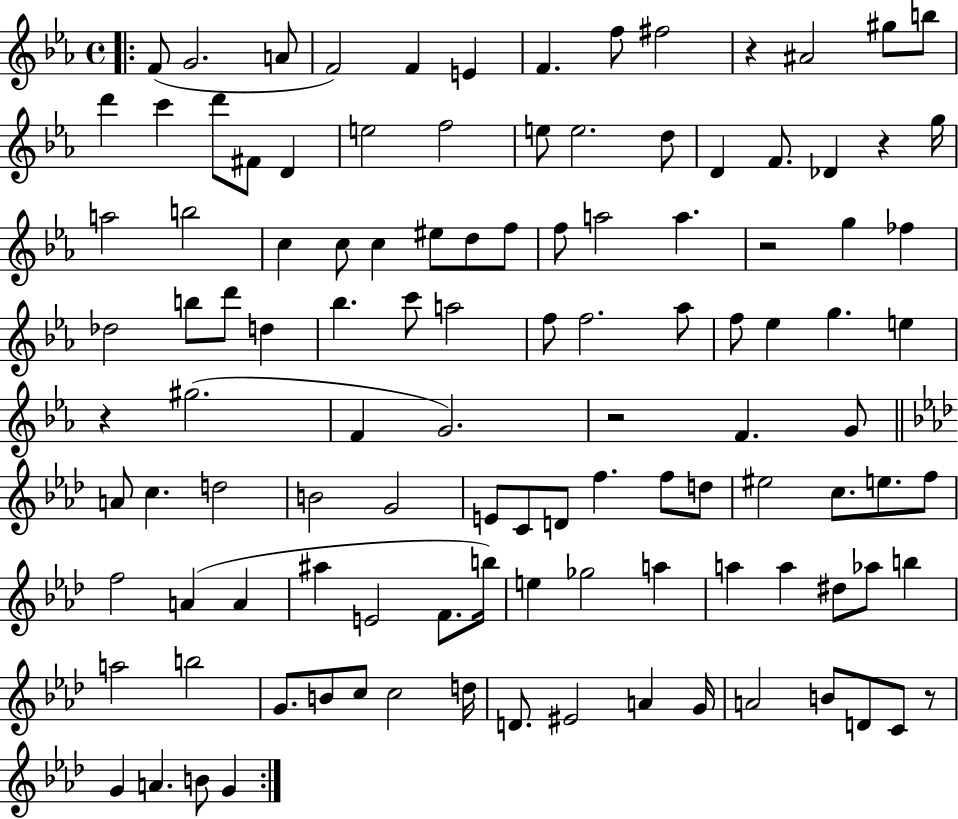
{
  \clef treble
  \time 4/4
  \defaultTimeSignature
  \key ees \major
  \repeat volta 2 { \bar ".|:" f'8( g'2. a'8 | f'2) f'4 e'4 | f'4. f''8 fis''2 | r4 ais'2 gis''8 b''8 | \break d'''4 c'''4 d'''8 fis'8 d'4 | e''2 f''2 | e''8 e''2. d''8 | d'4 f'8. des'4 r4 g''16 | \break a''2 b''2 | c''4 c''8 c''4 eis''8 d''8 f''8 | f''8 a''2 a''4. | r2 g''4 fes''4 | \break des''2 b''8 d'''8 d''4 | bes''4. c'''8 a''2 | f''8 f''2. aes''8 | f''8 ees''4 g''4. e''4 | \break r4 gis''2.( | f'4 g'2.) | r2 f'4. g'8 | \bar "||" \break \key aes \major a'8 c''4. d''2 | b'2 g'2 | e'8 c'8 d'8 f''4. f''8 d''8 | eis''2 c''8. e''8. f''8 | \break f''2 a'4( a'4 | ais''4 e'2 f'8. b''16) | e''4 ges''2 a''4 | a''4 a''4 dis''8 aes''8 b''4 | \break a''2 b''2 | g'8. b'8 c''8 c''2 d''16 | d'8. eis'2 a'4 g'16 | a'2 b'8 d'8 c'8 r8 | \break g'4 a'4. b'8 g'4 | }
}